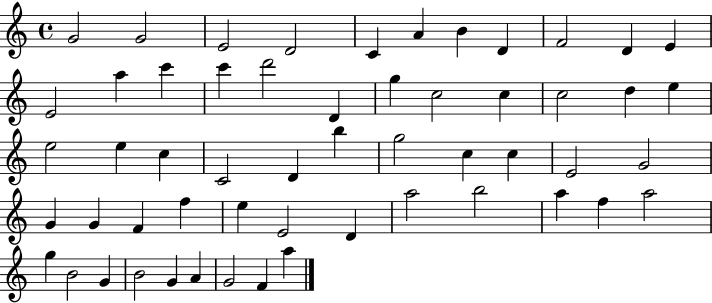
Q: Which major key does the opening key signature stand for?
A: C major